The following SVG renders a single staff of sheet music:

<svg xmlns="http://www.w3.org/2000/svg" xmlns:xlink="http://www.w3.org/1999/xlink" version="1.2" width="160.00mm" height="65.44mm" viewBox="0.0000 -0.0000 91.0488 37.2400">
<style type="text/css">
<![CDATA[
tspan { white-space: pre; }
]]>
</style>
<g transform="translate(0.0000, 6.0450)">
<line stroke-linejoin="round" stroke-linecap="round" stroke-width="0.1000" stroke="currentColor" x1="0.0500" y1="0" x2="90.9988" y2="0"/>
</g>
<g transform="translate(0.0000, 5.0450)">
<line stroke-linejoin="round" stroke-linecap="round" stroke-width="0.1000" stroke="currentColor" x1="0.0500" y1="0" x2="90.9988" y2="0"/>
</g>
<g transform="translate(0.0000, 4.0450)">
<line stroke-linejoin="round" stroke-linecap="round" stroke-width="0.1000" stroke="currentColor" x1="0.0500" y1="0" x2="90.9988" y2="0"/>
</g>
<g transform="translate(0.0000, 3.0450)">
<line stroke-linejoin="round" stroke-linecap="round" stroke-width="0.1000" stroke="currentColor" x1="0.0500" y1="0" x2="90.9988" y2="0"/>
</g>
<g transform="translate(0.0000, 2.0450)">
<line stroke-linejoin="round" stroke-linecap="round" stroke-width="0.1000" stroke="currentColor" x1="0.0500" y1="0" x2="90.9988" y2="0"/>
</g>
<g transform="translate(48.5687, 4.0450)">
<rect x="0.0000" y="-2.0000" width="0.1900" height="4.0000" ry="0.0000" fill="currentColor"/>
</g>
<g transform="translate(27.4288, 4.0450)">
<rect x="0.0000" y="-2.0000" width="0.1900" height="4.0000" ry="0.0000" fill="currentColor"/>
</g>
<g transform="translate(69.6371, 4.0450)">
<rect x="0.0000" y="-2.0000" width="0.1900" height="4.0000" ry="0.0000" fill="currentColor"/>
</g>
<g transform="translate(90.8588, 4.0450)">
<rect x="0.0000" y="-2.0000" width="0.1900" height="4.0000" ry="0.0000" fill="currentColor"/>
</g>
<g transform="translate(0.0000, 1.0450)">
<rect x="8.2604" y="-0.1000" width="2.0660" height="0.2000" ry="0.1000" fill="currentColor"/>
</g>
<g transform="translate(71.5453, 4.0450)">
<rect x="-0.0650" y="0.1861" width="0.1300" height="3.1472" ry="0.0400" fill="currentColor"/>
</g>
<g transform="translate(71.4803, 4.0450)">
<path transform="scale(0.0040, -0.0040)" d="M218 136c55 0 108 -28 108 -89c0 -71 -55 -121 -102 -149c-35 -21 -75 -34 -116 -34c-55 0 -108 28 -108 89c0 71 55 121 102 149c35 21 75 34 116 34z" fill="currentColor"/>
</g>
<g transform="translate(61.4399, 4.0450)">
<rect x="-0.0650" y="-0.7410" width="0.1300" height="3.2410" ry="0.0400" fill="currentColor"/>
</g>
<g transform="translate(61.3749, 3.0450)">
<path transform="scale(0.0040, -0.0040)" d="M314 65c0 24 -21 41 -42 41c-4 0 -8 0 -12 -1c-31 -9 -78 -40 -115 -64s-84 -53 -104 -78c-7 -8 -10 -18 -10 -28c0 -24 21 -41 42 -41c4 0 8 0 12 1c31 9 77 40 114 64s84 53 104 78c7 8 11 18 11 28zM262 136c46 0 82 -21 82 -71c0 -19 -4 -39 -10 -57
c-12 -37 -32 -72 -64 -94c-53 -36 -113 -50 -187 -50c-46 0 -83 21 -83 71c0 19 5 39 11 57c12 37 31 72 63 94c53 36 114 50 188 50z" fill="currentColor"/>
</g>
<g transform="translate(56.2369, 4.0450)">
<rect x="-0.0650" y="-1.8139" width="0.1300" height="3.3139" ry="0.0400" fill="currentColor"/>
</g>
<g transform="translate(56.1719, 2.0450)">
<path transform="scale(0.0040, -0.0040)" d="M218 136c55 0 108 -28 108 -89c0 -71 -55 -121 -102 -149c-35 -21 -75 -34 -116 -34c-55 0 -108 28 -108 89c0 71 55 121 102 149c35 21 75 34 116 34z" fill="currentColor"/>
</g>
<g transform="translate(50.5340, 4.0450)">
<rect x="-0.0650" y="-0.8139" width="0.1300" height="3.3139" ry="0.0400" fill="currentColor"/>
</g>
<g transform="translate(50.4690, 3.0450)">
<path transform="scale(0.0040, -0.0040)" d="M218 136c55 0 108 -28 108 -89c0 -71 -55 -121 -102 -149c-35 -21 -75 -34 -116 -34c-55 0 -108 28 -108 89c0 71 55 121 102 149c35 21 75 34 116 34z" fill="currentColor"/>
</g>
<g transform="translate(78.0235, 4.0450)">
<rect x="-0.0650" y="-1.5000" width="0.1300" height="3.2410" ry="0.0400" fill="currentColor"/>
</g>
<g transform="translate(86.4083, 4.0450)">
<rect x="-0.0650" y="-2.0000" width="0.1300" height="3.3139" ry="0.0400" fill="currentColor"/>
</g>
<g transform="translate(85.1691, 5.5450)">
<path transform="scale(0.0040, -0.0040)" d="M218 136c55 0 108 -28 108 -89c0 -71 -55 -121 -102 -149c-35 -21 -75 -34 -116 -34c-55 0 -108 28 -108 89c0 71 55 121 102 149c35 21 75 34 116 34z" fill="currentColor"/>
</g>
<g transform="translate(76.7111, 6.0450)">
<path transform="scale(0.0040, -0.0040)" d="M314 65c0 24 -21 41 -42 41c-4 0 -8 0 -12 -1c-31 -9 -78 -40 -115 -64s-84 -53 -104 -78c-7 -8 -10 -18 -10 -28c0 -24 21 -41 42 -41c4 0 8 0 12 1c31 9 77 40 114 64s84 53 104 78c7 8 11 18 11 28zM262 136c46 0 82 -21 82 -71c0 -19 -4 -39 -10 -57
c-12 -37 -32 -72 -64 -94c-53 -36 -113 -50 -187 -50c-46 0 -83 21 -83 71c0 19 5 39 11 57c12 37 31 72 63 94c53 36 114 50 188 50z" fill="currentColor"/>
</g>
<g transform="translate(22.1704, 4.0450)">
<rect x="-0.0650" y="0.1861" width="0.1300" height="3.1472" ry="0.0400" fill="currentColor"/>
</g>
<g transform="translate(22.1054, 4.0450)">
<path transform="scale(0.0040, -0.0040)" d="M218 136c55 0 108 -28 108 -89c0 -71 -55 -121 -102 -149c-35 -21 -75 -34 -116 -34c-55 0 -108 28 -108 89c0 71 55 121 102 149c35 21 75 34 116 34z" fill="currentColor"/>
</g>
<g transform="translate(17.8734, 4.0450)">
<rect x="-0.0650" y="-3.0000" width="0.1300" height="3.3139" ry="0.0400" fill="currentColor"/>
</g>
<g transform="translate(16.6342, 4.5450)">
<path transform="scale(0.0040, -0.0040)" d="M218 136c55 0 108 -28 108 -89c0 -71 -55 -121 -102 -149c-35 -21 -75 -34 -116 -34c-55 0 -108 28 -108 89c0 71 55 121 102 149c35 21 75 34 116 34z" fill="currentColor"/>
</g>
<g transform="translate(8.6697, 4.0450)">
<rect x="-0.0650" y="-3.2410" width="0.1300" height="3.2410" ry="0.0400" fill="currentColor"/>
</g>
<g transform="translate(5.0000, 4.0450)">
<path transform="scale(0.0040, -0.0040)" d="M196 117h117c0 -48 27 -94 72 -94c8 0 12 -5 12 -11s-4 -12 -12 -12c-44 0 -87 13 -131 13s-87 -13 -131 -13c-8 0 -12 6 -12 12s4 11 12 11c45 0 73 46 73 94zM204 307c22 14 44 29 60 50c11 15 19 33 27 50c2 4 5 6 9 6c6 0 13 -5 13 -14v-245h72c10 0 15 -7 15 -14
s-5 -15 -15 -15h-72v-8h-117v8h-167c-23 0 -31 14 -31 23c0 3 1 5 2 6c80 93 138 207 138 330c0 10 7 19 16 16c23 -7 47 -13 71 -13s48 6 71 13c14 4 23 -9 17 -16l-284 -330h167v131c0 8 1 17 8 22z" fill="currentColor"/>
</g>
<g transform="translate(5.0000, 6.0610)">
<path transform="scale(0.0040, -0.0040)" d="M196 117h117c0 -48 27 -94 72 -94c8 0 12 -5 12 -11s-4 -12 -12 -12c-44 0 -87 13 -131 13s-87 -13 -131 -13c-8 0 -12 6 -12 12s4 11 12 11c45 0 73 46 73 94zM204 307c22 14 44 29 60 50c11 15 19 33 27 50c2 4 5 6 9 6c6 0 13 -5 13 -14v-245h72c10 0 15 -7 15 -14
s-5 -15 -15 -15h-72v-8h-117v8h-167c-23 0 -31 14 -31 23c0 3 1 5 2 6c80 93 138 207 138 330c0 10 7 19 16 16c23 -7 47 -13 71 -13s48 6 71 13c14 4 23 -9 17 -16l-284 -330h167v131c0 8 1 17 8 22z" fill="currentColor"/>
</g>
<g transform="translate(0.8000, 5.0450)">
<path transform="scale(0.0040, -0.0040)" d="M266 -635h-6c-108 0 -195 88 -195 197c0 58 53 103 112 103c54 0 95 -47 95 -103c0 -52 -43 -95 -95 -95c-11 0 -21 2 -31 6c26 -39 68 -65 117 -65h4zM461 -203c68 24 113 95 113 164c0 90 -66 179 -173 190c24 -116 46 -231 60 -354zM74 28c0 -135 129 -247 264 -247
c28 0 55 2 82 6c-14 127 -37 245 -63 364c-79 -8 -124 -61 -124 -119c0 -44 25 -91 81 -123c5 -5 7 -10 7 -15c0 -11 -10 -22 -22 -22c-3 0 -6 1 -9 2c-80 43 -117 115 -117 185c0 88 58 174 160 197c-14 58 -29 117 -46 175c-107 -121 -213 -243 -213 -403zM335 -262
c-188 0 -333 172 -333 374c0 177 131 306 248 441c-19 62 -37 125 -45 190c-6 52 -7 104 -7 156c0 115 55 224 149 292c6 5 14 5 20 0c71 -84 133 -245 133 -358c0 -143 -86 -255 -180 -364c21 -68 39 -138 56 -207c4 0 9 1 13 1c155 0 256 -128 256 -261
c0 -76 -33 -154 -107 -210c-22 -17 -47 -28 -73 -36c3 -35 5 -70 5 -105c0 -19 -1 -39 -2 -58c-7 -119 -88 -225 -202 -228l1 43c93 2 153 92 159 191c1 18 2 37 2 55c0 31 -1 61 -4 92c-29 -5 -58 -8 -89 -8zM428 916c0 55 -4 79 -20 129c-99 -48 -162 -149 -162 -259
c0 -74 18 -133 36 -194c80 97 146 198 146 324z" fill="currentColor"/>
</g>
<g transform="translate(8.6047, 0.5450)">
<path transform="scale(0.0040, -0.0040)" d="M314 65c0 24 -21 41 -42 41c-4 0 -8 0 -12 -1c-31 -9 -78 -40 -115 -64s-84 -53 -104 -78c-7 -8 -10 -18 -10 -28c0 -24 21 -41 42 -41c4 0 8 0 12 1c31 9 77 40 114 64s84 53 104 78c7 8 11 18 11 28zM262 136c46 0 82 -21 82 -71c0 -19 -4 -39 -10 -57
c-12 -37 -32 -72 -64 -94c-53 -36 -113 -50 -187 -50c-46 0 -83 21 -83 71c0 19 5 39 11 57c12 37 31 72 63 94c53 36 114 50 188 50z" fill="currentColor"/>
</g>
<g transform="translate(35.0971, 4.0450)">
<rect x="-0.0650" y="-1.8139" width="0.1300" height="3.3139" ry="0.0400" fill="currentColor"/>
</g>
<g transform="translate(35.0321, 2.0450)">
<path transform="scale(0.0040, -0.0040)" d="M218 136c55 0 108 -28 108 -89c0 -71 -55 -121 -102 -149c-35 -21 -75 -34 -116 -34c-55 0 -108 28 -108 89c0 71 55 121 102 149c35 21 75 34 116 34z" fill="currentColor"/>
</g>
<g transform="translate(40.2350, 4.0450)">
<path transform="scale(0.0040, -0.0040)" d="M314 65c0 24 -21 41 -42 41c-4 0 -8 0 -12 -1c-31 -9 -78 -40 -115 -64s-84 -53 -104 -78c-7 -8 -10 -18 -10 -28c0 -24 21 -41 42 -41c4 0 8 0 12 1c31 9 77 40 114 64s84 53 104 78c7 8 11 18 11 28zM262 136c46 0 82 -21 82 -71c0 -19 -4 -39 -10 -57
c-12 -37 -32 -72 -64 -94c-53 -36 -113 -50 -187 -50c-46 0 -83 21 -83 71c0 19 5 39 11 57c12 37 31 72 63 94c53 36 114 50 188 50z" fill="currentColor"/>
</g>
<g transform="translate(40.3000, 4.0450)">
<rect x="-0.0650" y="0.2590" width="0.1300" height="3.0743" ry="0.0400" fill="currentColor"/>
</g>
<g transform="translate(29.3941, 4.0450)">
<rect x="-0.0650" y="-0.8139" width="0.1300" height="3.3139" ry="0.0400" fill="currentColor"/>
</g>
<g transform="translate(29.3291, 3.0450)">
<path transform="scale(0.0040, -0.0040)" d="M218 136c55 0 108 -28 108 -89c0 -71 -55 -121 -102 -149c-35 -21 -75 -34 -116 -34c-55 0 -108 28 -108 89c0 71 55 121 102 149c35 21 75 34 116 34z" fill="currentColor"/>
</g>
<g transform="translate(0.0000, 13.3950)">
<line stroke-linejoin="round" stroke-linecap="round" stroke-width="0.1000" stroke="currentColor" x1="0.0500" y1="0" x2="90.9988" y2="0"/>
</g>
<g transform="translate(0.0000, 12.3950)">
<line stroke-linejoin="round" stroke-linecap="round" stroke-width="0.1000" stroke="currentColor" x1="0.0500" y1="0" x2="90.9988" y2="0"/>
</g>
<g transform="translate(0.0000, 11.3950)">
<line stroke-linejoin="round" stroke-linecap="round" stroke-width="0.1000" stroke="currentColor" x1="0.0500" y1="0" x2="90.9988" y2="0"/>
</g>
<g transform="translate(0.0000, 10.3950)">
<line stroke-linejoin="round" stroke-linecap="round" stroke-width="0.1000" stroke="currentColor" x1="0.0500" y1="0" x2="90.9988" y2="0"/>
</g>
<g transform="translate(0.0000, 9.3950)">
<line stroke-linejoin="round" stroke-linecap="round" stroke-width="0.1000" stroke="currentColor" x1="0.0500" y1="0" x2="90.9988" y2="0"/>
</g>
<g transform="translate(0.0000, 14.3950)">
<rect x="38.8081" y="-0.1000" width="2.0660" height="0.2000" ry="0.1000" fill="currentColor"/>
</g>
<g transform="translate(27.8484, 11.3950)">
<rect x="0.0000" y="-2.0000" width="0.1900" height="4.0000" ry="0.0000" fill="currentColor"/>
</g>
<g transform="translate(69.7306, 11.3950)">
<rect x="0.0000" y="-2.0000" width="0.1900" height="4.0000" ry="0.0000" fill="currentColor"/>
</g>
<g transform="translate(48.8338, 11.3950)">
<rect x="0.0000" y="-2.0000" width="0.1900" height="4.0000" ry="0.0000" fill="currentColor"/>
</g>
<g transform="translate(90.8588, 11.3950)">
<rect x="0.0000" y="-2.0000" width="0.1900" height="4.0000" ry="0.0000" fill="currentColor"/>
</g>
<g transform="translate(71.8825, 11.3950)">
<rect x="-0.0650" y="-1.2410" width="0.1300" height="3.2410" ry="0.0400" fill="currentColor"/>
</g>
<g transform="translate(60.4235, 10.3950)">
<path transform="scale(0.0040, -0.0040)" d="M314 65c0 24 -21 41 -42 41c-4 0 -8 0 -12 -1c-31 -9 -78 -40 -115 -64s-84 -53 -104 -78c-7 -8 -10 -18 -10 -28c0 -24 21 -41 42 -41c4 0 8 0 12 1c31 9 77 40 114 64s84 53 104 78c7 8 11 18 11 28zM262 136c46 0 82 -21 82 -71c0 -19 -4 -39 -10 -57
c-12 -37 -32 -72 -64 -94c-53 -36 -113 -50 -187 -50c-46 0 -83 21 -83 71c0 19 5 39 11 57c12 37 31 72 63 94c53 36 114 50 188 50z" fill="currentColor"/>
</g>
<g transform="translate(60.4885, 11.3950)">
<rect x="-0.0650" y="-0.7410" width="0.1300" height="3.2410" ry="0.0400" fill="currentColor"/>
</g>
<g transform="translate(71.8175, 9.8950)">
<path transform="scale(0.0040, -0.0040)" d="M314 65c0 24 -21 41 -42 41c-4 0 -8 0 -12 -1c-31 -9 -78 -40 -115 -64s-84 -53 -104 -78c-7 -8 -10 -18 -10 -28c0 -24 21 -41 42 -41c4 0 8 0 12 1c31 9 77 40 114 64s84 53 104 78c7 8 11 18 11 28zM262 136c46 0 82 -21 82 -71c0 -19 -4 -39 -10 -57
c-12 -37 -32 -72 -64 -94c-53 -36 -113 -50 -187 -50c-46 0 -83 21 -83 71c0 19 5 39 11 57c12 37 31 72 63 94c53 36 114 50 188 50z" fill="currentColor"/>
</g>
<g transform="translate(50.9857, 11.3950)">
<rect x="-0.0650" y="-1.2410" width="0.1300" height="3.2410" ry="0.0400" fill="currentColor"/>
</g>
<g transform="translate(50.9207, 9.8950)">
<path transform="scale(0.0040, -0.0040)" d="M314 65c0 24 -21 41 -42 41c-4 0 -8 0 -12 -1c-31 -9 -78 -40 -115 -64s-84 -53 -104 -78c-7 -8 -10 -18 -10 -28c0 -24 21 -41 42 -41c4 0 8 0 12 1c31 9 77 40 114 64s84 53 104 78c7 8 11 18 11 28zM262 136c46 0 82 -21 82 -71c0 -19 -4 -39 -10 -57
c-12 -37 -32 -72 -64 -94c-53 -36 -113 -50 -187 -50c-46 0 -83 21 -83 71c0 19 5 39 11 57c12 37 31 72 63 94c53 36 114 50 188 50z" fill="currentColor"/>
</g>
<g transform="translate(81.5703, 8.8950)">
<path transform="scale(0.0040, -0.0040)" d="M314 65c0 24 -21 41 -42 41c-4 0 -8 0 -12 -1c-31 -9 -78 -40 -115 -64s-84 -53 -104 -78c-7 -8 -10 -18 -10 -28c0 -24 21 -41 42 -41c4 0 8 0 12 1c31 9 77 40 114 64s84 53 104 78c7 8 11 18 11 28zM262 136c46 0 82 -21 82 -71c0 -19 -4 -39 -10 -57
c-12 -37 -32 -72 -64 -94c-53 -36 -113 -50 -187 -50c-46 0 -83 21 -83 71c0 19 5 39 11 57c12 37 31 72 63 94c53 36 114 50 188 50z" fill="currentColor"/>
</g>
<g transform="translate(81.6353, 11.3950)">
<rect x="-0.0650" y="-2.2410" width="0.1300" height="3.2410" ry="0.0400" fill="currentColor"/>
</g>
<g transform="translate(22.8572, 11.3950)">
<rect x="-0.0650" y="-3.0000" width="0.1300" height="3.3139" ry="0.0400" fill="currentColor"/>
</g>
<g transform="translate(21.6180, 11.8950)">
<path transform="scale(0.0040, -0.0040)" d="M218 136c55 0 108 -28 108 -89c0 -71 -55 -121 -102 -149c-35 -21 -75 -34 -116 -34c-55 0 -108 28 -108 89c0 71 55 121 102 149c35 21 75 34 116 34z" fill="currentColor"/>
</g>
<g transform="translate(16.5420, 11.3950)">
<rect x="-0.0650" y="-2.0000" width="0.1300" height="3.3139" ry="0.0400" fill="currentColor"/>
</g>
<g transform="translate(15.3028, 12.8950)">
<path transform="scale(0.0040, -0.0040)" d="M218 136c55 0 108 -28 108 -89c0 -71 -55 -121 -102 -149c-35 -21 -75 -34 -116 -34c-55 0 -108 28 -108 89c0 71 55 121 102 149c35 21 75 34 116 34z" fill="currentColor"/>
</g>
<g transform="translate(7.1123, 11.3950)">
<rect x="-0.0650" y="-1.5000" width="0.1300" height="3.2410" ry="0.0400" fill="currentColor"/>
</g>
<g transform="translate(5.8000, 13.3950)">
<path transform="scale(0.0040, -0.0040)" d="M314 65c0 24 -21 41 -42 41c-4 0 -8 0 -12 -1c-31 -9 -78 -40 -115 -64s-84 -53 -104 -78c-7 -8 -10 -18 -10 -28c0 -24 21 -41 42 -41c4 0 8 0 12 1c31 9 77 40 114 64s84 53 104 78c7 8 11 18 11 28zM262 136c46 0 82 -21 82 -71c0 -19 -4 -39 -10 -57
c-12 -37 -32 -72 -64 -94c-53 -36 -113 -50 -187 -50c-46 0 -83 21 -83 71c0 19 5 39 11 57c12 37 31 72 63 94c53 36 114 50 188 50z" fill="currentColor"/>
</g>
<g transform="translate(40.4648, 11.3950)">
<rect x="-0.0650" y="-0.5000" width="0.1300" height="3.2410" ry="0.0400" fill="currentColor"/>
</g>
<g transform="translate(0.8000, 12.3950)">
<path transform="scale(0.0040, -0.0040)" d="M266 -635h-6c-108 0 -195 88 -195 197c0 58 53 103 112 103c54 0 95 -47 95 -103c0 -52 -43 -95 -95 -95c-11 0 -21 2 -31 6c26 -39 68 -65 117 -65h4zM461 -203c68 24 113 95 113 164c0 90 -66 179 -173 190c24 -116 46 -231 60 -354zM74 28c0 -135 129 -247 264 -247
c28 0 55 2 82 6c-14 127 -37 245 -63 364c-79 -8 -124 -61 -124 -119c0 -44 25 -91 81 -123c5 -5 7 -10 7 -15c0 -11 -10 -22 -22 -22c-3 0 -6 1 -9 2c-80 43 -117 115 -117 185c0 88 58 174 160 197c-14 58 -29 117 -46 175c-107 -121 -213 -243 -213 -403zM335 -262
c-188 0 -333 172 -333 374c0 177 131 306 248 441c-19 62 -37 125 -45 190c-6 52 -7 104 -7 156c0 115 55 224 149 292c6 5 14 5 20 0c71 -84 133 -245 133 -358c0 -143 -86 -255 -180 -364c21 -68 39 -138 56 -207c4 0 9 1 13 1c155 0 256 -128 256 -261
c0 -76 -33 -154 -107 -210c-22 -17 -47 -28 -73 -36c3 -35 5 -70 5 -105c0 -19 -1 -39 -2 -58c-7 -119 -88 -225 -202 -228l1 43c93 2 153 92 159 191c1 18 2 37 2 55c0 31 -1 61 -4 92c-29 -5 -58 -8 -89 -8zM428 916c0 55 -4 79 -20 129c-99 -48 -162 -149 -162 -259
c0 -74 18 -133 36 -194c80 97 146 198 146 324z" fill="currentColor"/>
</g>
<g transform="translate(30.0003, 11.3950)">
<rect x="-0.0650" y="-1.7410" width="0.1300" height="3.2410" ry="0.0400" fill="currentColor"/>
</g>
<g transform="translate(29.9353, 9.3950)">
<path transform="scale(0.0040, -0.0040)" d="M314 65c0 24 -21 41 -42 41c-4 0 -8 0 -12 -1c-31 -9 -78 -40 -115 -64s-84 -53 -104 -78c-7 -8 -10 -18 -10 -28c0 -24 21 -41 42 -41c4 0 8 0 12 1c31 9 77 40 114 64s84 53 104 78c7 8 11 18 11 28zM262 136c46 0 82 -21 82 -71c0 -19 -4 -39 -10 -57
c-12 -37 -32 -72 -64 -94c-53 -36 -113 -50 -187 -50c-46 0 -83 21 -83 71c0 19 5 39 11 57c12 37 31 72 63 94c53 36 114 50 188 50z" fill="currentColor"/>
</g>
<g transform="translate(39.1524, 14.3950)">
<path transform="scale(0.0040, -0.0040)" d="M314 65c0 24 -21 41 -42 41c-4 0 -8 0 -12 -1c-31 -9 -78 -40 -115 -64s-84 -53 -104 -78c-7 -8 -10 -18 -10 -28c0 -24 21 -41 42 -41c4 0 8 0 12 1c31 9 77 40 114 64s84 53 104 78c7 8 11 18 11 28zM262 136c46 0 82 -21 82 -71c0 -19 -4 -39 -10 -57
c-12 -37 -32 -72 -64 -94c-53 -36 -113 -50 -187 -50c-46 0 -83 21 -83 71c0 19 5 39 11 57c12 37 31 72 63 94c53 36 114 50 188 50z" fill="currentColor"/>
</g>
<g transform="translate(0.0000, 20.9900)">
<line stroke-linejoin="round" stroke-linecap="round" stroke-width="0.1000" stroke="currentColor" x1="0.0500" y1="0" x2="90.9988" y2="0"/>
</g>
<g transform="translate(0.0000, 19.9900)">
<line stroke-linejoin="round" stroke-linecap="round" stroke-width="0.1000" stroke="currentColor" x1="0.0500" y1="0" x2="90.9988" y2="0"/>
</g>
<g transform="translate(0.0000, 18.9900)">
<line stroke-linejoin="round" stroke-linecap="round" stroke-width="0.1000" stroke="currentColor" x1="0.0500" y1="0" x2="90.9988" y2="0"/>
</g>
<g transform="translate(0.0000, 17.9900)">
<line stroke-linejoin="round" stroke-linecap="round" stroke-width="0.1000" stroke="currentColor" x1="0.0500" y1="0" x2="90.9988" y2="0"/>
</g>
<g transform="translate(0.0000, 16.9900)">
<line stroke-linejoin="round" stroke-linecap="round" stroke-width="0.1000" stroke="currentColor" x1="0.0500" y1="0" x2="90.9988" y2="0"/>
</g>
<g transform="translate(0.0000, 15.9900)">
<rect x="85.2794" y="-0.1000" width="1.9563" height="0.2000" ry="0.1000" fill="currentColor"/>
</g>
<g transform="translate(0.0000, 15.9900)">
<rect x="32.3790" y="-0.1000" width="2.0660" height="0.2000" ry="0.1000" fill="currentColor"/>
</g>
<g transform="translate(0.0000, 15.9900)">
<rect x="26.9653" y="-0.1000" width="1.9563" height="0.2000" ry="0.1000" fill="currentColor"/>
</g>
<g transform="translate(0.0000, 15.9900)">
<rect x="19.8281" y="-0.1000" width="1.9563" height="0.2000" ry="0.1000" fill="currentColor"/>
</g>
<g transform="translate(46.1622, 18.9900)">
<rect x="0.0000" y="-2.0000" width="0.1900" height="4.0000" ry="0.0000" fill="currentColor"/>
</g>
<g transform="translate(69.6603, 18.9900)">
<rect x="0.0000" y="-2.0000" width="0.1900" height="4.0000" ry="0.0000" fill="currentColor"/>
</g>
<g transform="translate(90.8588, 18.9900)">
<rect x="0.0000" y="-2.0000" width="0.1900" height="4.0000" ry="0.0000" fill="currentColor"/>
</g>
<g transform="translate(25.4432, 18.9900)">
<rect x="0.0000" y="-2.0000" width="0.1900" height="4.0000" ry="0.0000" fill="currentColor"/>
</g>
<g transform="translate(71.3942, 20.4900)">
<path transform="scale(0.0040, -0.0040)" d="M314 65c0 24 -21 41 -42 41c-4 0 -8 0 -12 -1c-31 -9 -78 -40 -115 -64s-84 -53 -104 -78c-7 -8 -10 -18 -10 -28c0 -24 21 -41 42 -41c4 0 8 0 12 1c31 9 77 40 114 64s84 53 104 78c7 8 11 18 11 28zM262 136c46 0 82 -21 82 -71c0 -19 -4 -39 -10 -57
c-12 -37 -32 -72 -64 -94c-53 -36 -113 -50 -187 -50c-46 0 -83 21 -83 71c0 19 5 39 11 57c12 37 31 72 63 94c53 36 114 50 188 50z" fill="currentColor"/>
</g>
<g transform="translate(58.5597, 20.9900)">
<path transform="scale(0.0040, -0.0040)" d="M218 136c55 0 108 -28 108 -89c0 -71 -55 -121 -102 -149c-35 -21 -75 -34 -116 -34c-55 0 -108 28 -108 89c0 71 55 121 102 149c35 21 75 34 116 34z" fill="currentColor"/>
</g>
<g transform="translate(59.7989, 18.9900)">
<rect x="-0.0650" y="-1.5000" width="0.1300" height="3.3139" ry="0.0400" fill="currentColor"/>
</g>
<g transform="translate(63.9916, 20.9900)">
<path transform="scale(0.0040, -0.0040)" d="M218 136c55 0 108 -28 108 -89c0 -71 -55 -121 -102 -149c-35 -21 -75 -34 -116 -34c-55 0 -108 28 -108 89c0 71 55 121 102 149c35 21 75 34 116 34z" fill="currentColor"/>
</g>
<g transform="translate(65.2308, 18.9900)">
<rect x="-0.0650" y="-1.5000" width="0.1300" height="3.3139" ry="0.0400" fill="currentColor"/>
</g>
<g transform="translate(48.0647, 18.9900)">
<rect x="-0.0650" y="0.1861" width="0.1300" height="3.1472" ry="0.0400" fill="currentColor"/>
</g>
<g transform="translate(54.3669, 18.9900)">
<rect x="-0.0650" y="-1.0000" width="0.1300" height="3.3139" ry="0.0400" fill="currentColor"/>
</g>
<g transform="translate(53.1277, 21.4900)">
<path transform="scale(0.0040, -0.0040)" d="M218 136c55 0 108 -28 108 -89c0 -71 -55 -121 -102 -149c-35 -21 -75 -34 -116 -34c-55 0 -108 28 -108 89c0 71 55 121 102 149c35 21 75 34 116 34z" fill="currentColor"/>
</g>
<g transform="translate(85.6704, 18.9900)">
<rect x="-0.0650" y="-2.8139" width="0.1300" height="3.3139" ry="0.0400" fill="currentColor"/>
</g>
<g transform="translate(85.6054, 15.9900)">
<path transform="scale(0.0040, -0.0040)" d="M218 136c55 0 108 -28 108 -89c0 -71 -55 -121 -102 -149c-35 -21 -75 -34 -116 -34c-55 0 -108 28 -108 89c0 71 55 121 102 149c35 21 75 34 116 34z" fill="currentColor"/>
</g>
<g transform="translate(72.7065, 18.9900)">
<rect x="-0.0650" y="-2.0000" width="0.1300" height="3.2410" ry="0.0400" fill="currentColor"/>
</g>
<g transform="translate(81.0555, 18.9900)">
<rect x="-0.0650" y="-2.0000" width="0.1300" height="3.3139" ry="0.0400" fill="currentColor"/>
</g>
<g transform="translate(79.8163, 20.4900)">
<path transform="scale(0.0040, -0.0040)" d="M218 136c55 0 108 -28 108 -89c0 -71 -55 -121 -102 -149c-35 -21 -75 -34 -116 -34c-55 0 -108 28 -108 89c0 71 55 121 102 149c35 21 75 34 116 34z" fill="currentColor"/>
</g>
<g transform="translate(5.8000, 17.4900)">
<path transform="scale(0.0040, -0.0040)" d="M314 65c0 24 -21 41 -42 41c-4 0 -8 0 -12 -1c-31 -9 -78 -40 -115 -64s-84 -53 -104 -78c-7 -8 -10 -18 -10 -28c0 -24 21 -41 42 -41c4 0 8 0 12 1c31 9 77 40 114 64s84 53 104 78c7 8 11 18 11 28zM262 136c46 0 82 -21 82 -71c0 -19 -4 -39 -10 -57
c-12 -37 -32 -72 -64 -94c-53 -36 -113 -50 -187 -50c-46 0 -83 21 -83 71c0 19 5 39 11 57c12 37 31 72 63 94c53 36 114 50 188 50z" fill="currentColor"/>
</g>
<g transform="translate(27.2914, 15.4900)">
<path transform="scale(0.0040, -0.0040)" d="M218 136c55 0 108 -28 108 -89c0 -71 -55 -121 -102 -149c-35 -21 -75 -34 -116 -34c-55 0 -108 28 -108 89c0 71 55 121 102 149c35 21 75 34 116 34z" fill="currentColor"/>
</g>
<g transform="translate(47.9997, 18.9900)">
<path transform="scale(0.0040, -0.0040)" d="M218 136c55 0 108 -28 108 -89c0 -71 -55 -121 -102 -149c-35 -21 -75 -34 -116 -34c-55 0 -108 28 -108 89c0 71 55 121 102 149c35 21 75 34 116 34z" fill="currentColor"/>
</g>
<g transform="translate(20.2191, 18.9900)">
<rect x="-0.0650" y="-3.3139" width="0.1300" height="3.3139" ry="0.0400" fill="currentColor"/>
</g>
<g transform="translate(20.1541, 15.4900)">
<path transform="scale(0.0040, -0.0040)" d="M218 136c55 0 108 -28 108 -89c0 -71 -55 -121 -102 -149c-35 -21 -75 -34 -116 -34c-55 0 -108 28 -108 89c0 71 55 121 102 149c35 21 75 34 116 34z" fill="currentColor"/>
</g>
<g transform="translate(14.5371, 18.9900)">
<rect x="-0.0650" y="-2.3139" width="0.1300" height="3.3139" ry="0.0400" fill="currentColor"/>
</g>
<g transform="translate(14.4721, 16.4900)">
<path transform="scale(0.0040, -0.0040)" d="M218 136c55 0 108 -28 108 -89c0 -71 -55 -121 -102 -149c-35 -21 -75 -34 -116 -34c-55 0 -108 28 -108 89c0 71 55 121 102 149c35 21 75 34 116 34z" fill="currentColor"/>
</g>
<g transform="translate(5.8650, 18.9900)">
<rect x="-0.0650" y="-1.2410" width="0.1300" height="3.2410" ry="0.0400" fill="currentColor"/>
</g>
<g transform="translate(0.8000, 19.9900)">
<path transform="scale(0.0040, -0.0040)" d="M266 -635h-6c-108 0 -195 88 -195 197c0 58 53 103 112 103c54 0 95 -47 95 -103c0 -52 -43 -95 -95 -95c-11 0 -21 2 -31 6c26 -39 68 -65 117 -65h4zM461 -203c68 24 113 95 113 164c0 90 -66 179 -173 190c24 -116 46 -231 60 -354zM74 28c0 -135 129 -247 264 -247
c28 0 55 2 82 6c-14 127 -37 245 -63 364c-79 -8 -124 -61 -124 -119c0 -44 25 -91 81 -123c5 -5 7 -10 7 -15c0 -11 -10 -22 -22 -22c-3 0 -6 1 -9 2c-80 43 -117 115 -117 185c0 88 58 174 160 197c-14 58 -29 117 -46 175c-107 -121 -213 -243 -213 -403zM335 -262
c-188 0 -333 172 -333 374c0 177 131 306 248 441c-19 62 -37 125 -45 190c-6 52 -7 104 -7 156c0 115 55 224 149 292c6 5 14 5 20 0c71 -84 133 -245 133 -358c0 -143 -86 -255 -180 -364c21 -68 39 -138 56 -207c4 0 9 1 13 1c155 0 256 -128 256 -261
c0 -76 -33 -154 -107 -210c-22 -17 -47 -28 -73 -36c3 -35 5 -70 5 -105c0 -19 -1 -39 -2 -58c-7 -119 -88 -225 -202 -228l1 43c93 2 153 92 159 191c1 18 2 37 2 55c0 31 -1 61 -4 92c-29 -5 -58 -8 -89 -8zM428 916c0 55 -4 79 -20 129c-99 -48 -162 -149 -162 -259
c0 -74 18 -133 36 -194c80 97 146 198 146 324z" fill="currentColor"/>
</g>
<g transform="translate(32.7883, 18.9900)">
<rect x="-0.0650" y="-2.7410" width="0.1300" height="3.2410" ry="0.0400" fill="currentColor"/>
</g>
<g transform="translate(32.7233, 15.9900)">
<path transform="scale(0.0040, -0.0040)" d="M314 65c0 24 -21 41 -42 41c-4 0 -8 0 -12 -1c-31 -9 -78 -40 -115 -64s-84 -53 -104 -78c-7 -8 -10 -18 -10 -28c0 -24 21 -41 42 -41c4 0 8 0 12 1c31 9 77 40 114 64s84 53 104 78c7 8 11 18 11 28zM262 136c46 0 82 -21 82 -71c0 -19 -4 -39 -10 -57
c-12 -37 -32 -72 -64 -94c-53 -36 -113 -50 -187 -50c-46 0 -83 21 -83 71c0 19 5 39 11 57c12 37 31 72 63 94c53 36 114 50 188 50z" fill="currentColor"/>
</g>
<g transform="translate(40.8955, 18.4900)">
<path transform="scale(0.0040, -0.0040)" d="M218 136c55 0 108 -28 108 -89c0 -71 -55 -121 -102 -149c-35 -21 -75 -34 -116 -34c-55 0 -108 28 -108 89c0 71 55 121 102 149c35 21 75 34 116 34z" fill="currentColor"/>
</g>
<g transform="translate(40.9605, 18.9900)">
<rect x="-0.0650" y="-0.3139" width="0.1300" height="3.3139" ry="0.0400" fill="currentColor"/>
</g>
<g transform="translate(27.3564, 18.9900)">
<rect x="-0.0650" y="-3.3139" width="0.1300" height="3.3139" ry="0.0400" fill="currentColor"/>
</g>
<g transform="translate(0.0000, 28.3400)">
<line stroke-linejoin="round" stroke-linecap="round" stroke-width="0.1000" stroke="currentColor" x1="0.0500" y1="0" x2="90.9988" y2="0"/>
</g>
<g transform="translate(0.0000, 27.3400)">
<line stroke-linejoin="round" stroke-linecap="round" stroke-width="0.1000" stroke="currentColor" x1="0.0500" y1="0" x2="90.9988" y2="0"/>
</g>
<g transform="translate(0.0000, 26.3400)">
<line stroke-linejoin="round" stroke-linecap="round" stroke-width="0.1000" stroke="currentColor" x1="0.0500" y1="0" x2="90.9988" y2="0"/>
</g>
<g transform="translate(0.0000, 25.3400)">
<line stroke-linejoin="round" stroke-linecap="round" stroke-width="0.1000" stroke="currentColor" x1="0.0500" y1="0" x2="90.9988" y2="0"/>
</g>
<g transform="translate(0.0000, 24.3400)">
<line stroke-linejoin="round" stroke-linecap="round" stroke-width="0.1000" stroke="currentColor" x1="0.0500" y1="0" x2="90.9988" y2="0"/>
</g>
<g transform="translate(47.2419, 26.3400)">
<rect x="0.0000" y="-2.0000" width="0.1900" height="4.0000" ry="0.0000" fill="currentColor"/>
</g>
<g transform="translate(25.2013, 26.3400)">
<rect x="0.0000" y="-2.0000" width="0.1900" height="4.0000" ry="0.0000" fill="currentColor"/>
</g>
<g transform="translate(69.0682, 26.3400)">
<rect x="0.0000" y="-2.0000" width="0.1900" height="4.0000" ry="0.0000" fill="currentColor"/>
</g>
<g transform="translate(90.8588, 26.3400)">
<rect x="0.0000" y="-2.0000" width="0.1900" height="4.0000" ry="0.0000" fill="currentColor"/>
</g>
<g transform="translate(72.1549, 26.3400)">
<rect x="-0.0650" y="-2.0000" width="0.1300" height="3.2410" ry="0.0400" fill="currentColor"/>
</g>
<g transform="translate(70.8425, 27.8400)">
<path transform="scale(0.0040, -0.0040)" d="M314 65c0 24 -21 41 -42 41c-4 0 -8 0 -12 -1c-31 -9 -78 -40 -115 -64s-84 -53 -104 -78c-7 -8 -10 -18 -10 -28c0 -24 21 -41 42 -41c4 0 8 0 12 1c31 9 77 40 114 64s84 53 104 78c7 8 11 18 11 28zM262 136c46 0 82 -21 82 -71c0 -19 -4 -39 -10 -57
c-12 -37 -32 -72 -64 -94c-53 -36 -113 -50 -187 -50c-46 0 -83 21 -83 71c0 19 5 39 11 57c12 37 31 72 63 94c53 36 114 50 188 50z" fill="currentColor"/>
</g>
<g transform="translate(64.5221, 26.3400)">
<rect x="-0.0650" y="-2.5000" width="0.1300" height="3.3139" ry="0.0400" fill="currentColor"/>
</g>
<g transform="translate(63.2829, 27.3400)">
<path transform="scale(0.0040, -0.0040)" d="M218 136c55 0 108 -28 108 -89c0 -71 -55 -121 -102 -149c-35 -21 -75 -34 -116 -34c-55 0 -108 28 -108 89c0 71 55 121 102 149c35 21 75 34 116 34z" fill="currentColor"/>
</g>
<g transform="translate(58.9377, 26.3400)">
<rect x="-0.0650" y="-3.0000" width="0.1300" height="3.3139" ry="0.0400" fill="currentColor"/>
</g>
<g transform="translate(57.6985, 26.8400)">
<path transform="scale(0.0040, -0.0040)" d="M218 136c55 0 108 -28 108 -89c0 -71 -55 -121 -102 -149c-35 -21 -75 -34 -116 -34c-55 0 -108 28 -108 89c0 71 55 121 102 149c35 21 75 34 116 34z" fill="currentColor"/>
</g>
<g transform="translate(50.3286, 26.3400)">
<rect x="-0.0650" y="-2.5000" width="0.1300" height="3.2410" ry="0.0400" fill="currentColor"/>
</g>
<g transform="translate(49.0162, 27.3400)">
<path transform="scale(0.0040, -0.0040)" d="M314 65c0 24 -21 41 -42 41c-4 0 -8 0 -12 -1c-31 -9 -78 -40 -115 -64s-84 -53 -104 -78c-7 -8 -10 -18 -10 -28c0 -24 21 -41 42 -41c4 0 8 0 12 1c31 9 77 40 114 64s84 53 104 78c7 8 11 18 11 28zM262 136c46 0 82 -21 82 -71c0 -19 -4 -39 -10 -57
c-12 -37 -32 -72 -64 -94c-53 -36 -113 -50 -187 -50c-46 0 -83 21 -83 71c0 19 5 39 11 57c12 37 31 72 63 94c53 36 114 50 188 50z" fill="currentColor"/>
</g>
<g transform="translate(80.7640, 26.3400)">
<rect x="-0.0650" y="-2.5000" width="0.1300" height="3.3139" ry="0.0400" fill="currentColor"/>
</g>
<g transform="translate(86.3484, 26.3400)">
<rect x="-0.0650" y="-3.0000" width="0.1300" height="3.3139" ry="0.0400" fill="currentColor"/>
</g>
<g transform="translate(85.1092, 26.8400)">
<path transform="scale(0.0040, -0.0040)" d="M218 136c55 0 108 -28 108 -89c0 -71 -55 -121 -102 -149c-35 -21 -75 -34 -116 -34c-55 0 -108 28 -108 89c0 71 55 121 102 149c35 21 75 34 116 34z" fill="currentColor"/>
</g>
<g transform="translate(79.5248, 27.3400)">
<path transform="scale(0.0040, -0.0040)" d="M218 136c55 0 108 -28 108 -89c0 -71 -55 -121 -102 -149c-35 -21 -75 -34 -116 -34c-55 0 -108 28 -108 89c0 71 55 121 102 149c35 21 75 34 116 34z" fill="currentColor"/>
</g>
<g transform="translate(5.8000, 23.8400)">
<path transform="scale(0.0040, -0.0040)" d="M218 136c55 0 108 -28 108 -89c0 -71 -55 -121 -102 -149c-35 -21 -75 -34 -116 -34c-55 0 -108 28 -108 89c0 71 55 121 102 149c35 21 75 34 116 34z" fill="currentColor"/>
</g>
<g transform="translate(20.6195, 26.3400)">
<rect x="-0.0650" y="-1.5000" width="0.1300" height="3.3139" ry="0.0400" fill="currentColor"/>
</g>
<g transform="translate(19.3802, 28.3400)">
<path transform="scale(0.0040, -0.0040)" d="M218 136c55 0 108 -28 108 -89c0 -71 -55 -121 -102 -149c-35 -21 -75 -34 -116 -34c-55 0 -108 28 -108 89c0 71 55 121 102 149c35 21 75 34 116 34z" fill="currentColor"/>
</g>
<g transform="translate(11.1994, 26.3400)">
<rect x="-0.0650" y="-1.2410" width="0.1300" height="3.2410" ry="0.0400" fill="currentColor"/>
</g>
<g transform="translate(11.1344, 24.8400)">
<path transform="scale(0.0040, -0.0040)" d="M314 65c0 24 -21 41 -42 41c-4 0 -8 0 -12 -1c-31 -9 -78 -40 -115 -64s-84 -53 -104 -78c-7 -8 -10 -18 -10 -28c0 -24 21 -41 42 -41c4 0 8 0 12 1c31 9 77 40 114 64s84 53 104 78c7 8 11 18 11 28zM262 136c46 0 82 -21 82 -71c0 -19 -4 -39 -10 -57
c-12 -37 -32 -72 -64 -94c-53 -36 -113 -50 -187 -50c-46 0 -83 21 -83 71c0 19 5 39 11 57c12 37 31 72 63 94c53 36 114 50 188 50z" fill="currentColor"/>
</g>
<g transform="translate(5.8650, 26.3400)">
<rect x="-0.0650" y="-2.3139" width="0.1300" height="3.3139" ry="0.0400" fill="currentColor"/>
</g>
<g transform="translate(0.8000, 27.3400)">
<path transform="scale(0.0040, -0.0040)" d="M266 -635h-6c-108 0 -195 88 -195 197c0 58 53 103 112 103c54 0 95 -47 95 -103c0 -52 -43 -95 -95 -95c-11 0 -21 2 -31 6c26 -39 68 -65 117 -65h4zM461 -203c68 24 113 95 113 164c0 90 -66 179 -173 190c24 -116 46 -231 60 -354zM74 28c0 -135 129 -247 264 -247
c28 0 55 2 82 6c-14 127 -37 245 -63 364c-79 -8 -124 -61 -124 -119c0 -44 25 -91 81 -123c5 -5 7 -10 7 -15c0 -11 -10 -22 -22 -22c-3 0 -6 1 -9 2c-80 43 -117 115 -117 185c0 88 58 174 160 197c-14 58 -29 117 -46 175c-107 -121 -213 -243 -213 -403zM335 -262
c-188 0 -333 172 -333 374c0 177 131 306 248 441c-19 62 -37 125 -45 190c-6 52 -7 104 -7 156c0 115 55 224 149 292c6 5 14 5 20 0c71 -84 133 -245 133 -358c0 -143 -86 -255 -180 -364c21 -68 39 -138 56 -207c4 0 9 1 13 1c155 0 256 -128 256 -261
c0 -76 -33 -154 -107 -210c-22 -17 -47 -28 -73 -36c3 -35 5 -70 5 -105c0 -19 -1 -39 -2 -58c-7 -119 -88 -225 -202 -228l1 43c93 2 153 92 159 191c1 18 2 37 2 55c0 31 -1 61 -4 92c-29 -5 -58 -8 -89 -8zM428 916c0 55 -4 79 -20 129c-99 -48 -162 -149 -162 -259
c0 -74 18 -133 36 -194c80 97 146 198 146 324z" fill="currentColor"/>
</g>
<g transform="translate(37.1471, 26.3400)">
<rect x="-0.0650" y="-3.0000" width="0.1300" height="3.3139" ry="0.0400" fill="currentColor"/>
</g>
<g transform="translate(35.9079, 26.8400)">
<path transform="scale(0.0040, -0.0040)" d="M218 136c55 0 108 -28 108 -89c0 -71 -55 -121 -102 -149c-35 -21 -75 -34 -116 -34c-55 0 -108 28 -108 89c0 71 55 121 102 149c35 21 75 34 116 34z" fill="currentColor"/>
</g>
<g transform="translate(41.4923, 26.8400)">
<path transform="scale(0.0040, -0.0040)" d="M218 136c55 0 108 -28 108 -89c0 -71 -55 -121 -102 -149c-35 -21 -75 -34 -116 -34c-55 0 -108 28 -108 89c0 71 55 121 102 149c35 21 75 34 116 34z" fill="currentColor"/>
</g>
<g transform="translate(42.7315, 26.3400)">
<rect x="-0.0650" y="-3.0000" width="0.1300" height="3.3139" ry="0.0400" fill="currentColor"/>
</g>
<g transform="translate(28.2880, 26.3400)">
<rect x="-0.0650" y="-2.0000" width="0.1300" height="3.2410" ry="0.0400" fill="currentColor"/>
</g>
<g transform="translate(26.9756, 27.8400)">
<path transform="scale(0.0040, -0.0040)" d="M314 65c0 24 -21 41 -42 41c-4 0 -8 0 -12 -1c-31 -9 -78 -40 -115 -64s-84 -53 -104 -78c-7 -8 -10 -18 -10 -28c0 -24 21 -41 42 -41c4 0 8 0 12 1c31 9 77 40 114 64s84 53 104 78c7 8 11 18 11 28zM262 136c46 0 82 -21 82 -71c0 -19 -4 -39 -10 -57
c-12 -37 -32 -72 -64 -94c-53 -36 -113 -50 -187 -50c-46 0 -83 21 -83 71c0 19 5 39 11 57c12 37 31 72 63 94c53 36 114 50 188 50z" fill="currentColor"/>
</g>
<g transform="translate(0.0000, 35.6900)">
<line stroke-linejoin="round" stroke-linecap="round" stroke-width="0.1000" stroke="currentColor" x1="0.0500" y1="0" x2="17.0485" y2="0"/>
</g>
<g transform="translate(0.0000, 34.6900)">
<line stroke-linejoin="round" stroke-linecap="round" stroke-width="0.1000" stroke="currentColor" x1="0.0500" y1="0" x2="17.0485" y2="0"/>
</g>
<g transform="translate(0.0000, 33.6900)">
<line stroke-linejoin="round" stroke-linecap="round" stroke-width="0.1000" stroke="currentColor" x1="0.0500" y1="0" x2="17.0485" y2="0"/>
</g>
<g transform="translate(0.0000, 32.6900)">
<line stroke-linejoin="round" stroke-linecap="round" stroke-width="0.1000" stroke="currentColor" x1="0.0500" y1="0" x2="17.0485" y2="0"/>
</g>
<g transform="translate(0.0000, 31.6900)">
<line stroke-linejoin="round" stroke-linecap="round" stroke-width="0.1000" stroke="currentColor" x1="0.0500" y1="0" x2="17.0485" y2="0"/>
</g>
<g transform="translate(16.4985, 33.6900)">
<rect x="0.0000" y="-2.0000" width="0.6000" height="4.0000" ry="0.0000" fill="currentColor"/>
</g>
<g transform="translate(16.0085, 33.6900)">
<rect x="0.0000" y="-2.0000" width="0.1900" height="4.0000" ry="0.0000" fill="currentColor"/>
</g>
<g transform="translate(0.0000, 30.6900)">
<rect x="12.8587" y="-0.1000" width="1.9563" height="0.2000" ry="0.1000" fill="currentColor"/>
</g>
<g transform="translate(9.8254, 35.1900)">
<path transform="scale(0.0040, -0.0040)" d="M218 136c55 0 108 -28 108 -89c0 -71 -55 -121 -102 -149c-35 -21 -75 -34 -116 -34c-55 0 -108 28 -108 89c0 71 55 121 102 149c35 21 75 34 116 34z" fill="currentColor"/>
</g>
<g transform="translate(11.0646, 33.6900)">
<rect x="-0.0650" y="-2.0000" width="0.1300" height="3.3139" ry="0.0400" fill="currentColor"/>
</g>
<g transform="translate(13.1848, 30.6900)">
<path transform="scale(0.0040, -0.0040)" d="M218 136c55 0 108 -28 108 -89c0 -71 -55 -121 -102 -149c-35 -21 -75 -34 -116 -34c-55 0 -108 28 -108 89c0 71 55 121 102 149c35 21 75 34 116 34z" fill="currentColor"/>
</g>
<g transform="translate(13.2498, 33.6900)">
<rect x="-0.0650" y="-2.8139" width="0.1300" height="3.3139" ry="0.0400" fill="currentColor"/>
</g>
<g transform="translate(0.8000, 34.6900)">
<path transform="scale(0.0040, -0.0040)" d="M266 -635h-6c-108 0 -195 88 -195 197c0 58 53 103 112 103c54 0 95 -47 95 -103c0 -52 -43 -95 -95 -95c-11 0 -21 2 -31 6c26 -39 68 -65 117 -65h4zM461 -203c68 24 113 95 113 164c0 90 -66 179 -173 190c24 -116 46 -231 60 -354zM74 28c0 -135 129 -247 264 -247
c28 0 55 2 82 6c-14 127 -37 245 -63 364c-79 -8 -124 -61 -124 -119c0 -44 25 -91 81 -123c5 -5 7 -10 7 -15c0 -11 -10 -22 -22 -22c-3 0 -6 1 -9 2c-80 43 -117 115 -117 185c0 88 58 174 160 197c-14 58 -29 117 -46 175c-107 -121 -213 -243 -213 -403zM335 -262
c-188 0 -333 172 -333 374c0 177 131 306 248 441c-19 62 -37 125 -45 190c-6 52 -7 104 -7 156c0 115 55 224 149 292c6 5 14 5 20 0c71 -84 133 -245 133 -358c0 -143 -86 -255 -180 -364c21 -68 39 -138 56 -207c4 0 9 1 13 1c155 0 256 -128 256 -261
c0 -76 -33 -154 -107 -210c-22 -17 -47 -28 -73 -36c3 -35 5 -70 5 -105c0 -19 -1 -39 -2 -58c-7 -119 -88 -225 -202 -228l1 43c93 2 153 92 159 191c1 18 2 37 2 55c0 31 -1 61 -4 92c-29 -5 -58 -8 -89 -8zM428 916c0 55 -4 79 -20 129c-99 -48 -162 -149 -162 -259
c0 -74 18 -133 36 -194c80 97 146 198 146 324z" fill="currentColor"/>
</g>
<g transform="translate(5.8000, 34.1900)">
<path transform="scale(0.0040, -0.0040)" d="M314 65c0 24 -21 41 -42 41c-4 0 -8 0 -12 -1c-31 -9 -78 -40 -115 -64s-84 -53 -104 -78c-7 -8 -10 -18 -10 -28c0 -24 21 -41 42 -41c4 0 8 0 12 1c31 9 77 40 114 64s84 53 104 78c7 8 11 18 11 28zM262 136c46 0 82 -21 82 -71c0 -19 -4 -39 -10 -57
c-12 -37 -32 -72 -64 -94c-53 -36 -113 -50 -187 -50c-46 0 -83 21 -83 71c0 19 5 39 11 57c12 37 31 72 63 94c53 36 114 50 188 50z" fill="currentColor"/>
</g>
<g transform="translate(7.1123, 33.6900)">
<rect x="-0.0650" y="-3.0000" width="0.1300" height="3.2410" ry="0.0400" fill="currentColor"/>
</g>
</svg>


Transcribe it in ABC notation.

X:1
T:
M:4/4
L:1/8
K:C
b4 A2 B2 | d2 f2 B4 | d2 f2 d4 | B2 E4 F2 |
E4 F2 A2 | f4 C4 | e4 d4 | e4 g4 |
e4 g2 b2 | b2 a4 c2 | B2 D2 E2 E2 | F4 F2 a2 |
g2 e4 E2 | F4 A2 A2 | G4 A2 G2 | F4 G2 A2 |
A4 F2 a2 |]